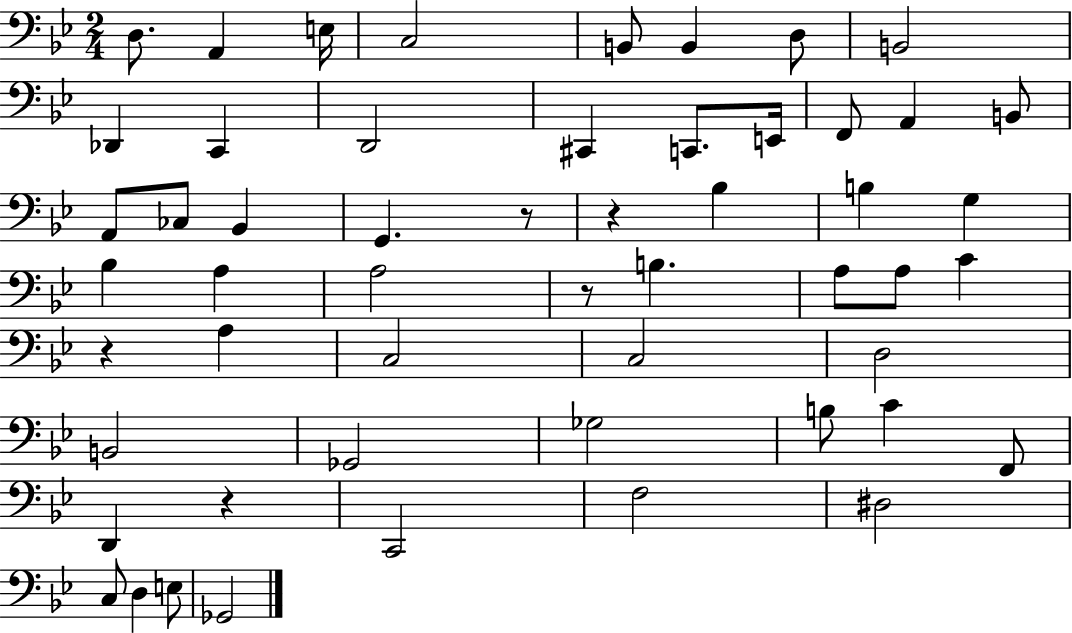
D3/e. A2/q E3/s C3/h B2/e B2/q D3/e B2/h Db2/q C2/q D2/h C#2/q C2/e. E2/s F2/e A2/q B2/e A2/e Cb3/e Bb2/q G2/q. R/e R/q Bb3/q B3/q G3/q Bb3/q A3/q A3/h R/e B3/q. A3/e A3/e C4/q R/q A3/q C3/h C3/h D3/h B2/h Gb2/h Gb3/h B3/e C4/q F2/e D2/q R/q C2/h F3/h D#3/h C3/e D3/q E3/e Gb2/h